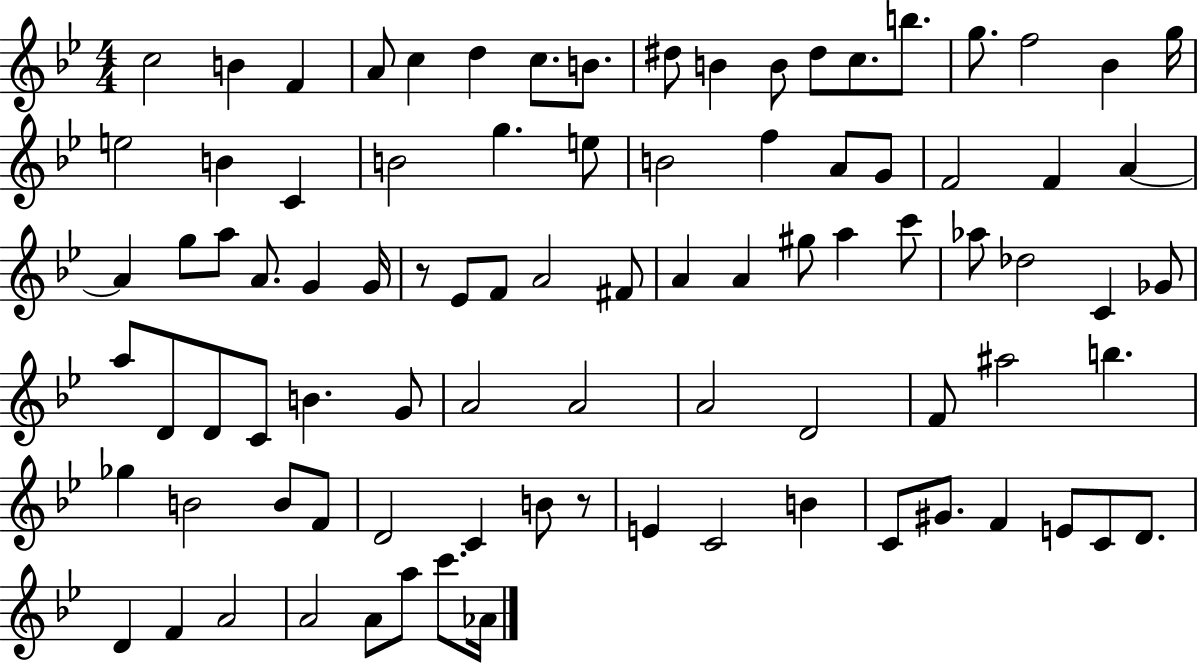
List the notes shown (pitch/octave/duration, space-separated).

C5/h B4/q F4/q A4/e C5/q D5/q C5/e. B4/e. D#5/e B4/q B4/e D#5/e C5/e. B5/e. G5/e. F5/h Bb4/q G5/s E5/h B4/q C4/q B4/h G5/q. E5/e B4/h F5/q A4/e G4/e F4/h F4/q A4/q A4/q G5/e A5/e A4/e. G4/q G4/s R/e Eb4/e F4/e A4/h F#4/e A4/q A4/q G#5/e A5/q C6/e Ab5/e Db5/h C4/q Gb4/e A5/e D4/e D4/e C4/e B4/q. G4/e A4/h A4/h A4/h D4/h F4/e A#5/h B5/q. Gb5/q B4/h B4/e F4/e D4/h C4/q B4/e R/e E4/q C4/h B4/q C4/e G#4/e. F4/q E4/e C4/e D4/e. D4/q F4/q A4/h A4/h A4/e A5/e C6/e. Ab4/s